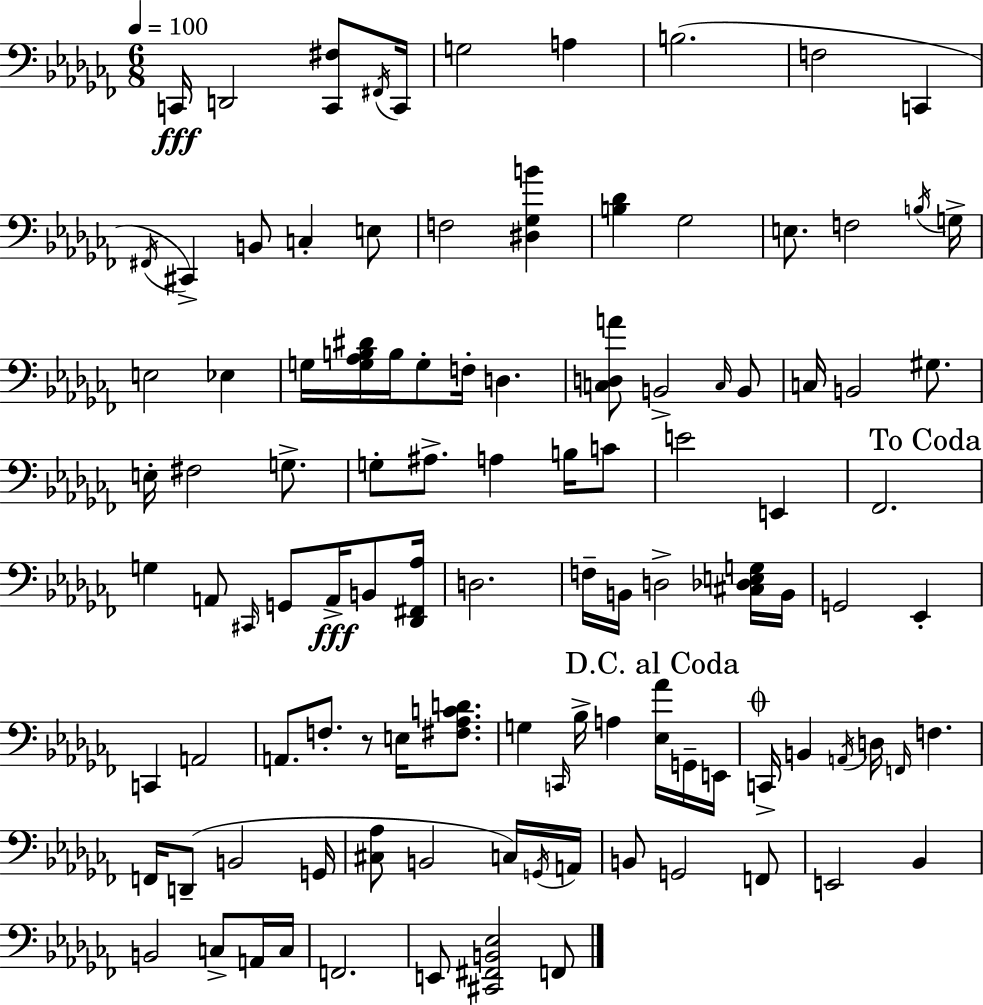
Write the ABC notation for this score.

X:1
T:
M:6/8
L:1/8
Q:1/4=100
K:Abm clef=bass
!fff!=C,,/2 =D,,4 [=C,,^F,] {/^F,,/2} =C,,/2 | =G,4 =A,2 | (=B,6 | =F,4 =C,,2 |
{/^F,,/2} !accent!^C,,2) =B,, .=C,2 =E, | =F,4 [^D,G,=B]2 | [=B,D]2 G,4 | =E,3/2 =F,4 {/=B,/2} !accent!=G,/2 |
=E,4 _E,2 | =G,/2 [=G,A,=B,^D]/2 =B,/2 .=G, .=F,/2 =D,3 | [=C,=D,=A] !accent!=B,,4 {=C,/2} =B,, | =C,/2 =B,,4 ^G,3/2 |
.=E,/2 ^F,4 !accent!=G,3/2 | .=G, !accent!^A,3/2 =A,2 =B,/2 =C | =E4 =E,,2 | F,,6 "^To Coda"|
=G,2 =A,, {^C,,/2} =G,, !fff!!accent!=A,,/2 =B,, [D,,^F,,_A,]/2 | =D,6 | !tenuto!=F,/2 =B,,/2 !accent!=D,4 [^C,_D,=E,=G,]/2 =B,,/2 | =G,,4 .E,,2 |
=C,,2 =A,,4 | =A,,3/2 .=F,3/2 z =E,/2 [^F,_A,=C=D]3/2 | =G,2 {=C,,/2} !accent!B,/2 =A,2 [E,_A]/2 !tenuto!=G,,/2 =E,,/2 "^D.C. al Coda"| !coda!!accent!=C,,/2 =B,,2 {/=A,,/2} =D,/2 {=F,,/2} =F,3 |
=F,,/2 (!tenuto!=D,, =B,,4 =G,,/2 | [^C,A,] =B,,4 =C,/2) {/=G,,/2} =A,,/2 | =B,, =G,,4 =F,, | =E,,4 B,,2 |
=B,,4 !accent!=C, =A,,/2 =C,/2 | =F,,6 | =E,, [^C,,^F,,=B,,_E,]4 =F,, |]